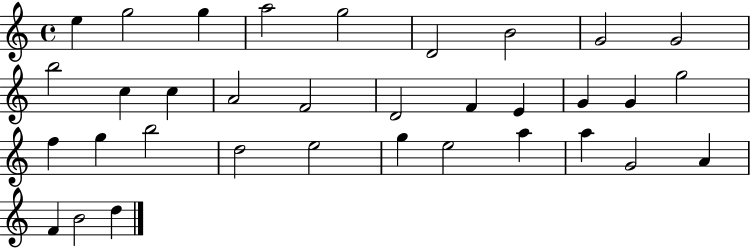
X:1
T:
M:C
L:1/8
K:C
e2 g4 g2 | a4 g4 | D4 B4 | G4 G4 |
b4 c2 c2 | A4 F4 | D4 F2 E2 | G2 G2 g4 |
f2 g2 b4 | d4 e4 | g2 e4 a2 | a2 G4 A2 |
F2 B4 d2 |]